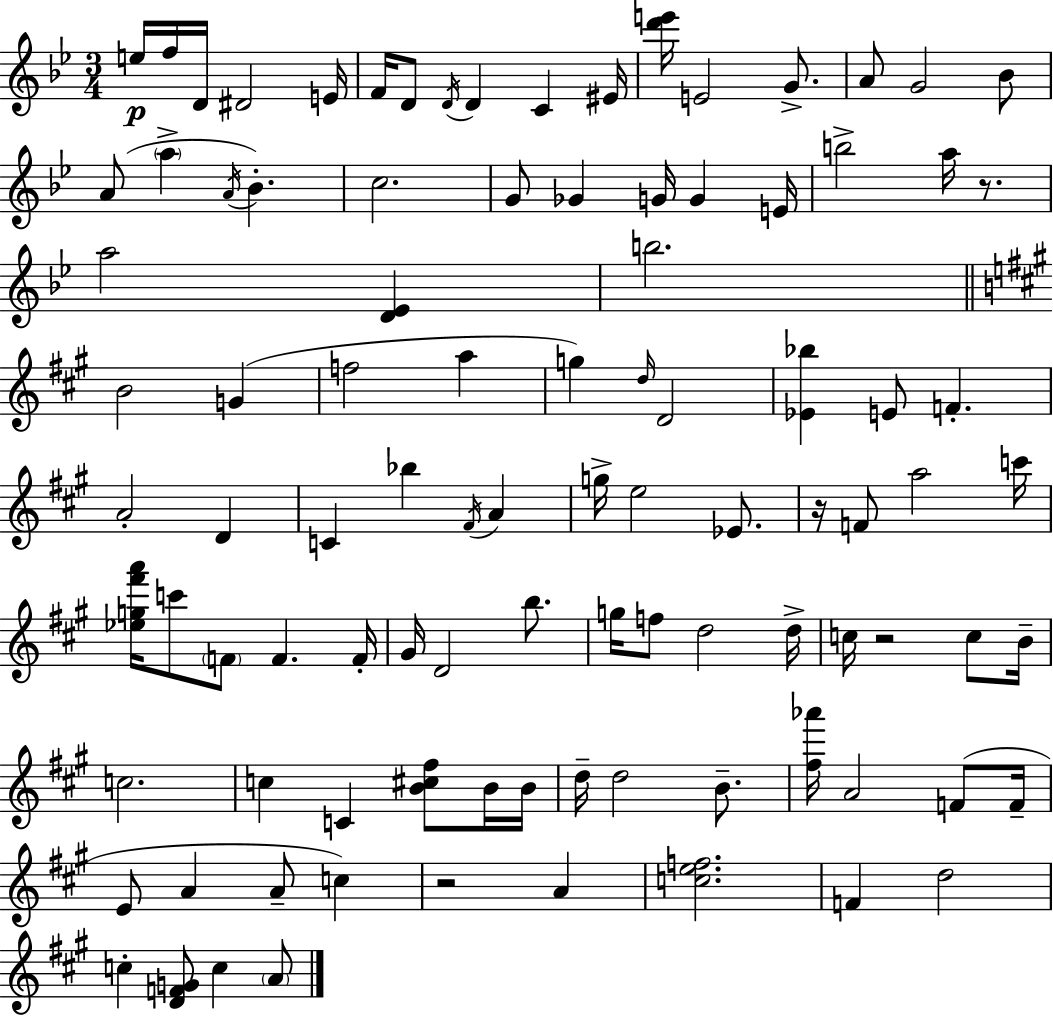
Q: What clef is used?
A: treble